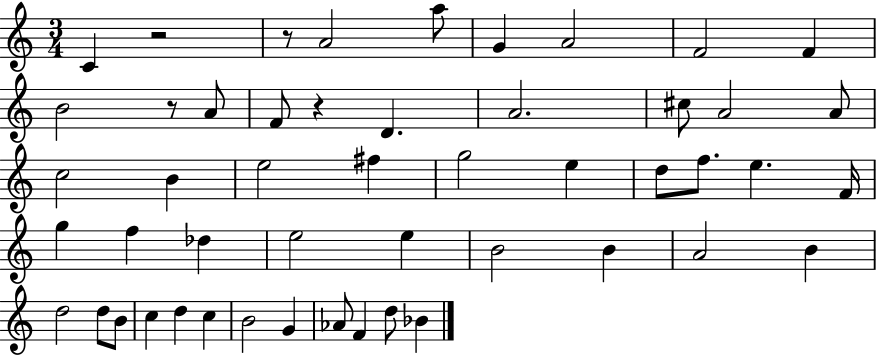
C4/q R/h R/e A4/h A5/e G4/q A4/h F4/h F4/q B4/h R/e A4/e F4/e R/q D4/q. A4/h. C#5/e A4/h A4/e C5/h B4/q E5/h F#5/q G5/h E5/q D5/e F5/e. E5/q. F4/s G5/q F5/q Db5/q E5/h E5/q B4/h B4/q A4/h B4/q D5/h D5/e B4/e C5/q D5/q C5/q B4/h G4/q Ab4/e F4/q D5/e Bb4/q